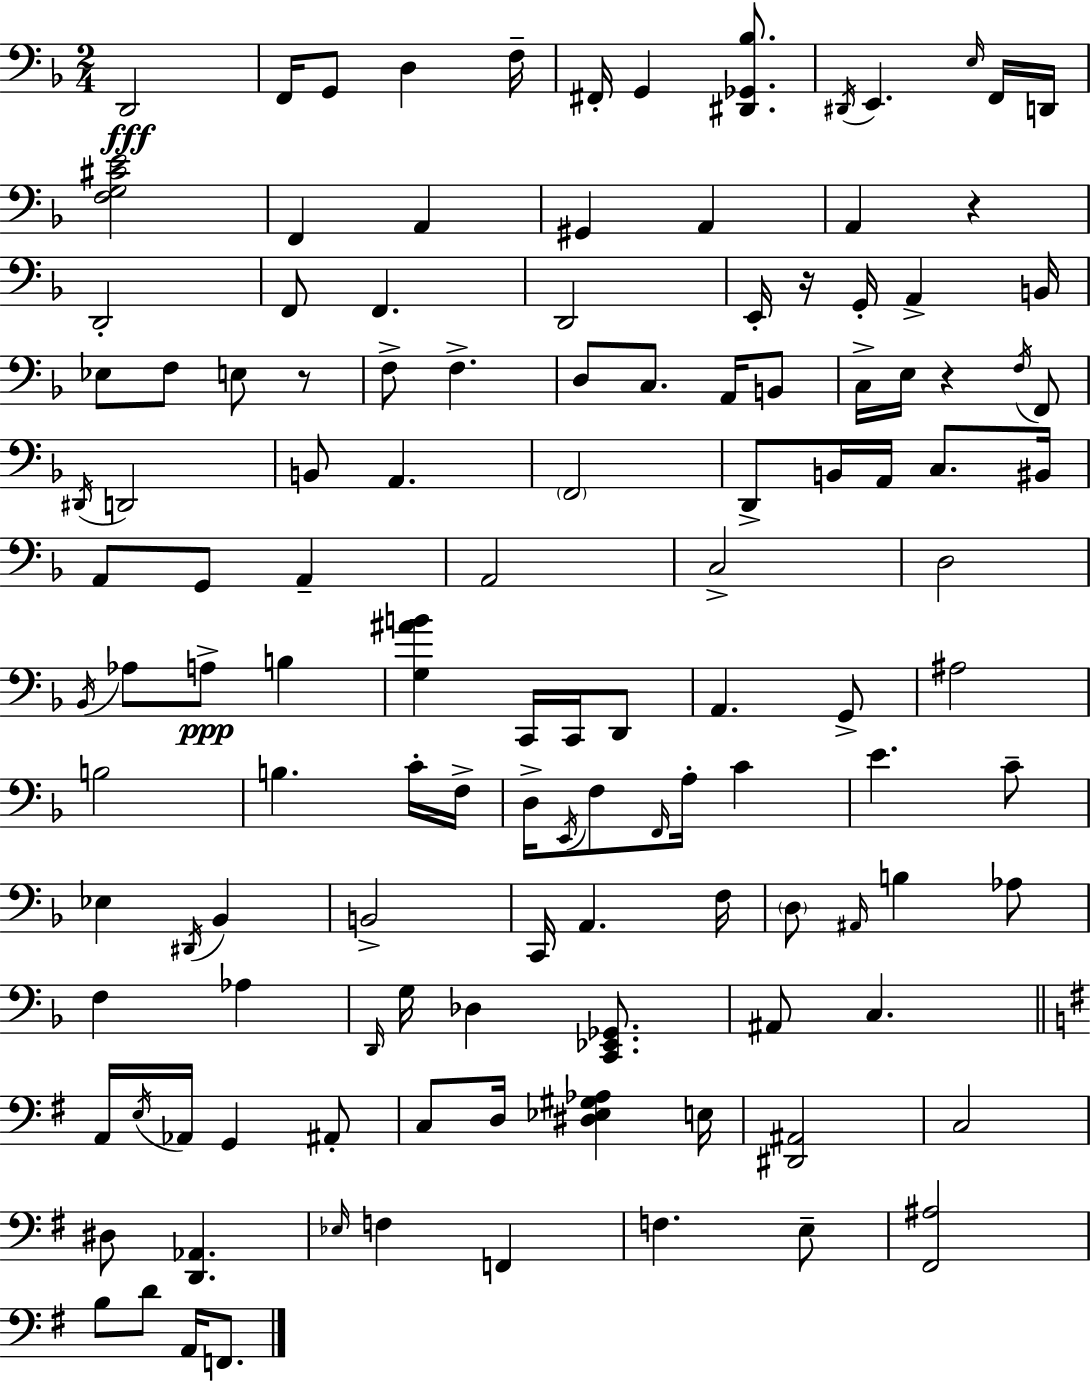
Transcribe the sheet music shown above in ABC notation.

X:1
T:
M:2/4
L:1/8
K:Dm clef=bass
!fff!D,,4 | F,,/2 G,, D,2 !tenuto!F,/2 | .^F,,/2 G,,2 [^D,,_G,,B,]3/2 | {/^D,,/2} E,,3 {E,/2} F,,/2 =D,,/2 |
[F,G,^CE]4 | F,,2 A,,2 | ^G,,2 A,,2 | A,,2 z2 |
.D,,4 | F,, F,,3 | D,,4 | .E,,/2 z/2 .G,,/2 !accent!A,,2 =B,,/2 |
_E, F, =E, z | !accent!F, !accent!F,3 | D, C,3/2 A,,/2 =B,, | !accent!C,/2 E,/2 z2 {/F,/2} F,, |
{/^D,,/2} =D,,4 | =B,, A,,3 | F,,4 | !accent!D,, =B,,/2 A,,/2 C,3/2 ^B,,/2 |
A,, G,, !tenuto!A,,2 | A,,4 | !accent!C,4 | D,4 |
{/B,,/2} _A, !ppp!!accent!=A, =B,2 | [G,^A=B]2 C,,/2 C,,/2 D,, | A,,3 !accent!G,, | ^A,4 |
=B,4 | =B,3 .C/2 !accent!F,/2 | !accent!D,/2 {/E,,/2} F, {F,,/2} .A,/2 C2 | E3 !tenuto!C |
_E,2 {/^D,,/2} B,,2 | !accent!=B,,4 | C,,/2 A,,3 F,/2 | D, {^A,,/2} =B,2 _A, |
F,2 _A,2 | {D,,/2} G,/2 _D,2 [C,,_E,,_G,,]3/2 | ^A,, C,3 ||
K:G clef=bass
A,,/2 {/E,/2} _A,,/2 G,,2 .^A,, | C, D,/2 [^D,_E,^G,_A,]2 =E,/2 | [^D,,^A,,]4 | C,4 |
^D, [=D,,_A,,]3 | {_E,/2} =F,2 =F,,2 | =F,3 !tenuto!E, | [F,,^A,]4 |
B, D A,,/2 =F,,3/2 |]